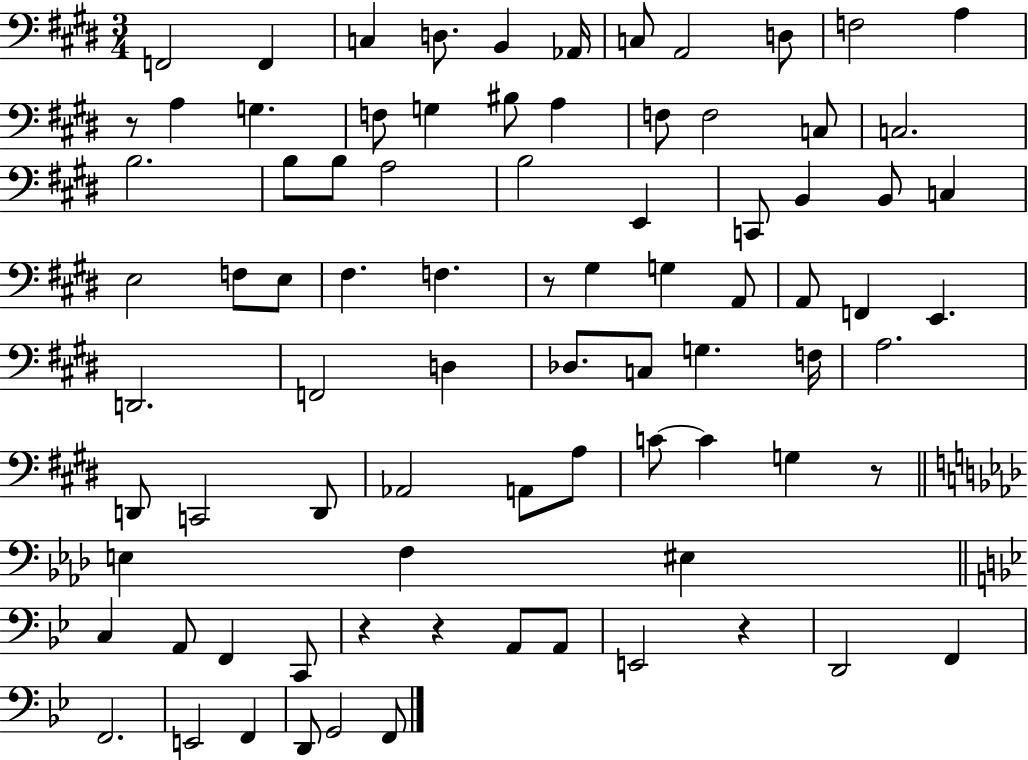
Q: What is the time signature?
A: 3/4